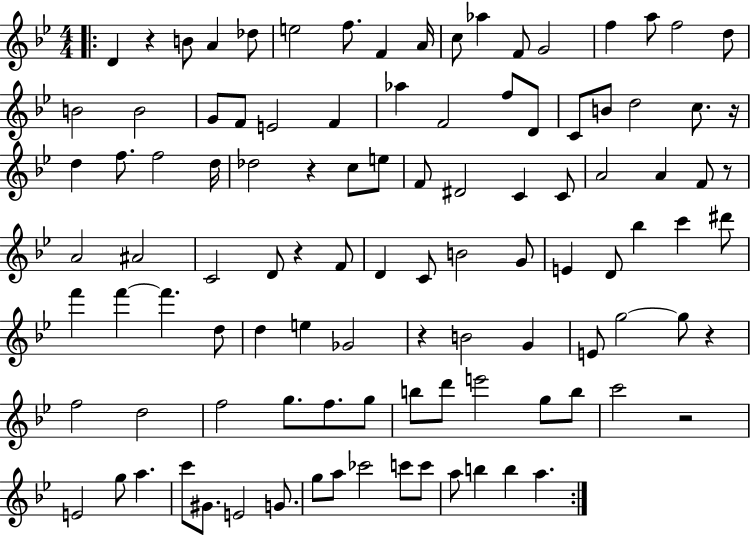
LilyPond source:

{
  \clef treble
  \numericTimeSignature
  \time 4/4
  \key bes \major
  \repeat volta 2 { \bar ".|:" d'4 r4 b'8 a'4 des''8 | e''2 f''8. f'4 a'16 | c''8 aes''4 f'8 g'2 | f''4 a''8 f''2 d''8 | \break b'2 b'2 | g'8 f'8 e'2 f'4 | aes''4 f'2 f''8 d'8 | c'8 b'8 d''2 c''8. r16 | \break d''4 f''8. f''2 d''16 | des''2 r4 c''8 e''8 | f'8 dis'2 c'4 c'8 | a'2 a'4 f'8 r8 | \break a'2 ais'2 | c'2 d'8 r4 f'8 | d'4 c'8 b'2 g'8 | e'4 d'8 bes''4 c'''4 dis'''8 | \break f'''4 f'''4~ f'''4. d''8 | d''4 e''4 ges'2 | r4 b'2 g'4 | e'8 g''2~ g''8 r4 | \break f''2 d''2 | f''2 g''8. f''8. g''8 | b''8 d'''8 e'''2 g''8 b''8 | c'''2 r2 | \break e'2 g''8 a''4. | c'''8 gis'8. e'2 g'8. | g''8 a''8 ces'''2 c'''8 c'''8 | a''8 b''4 b''4 a''4. | \break }
}